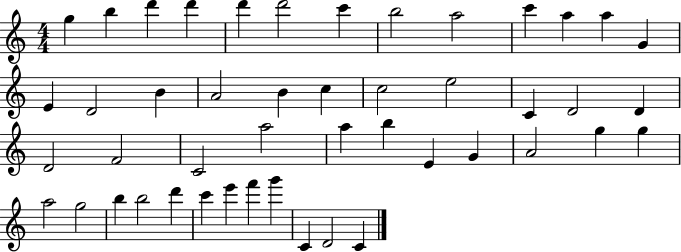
G5/q B5/q D6/q D6/q D6/q D6/h C6/q B5/h A5/h C6/q A5/q A5/q G4/q E4/q D4/h B4/q A4/h B4/q C5/q C5/h E5/h C4/q D4/h D4/q D4/h F4/h C4/h A5/h A5/q B5/q E4/q G4/q A4/h G5/q G5/q A5/h G5/h B5/q B5/h D6/q C6/q E6/q F6/q G6/q C4/q D4/h C4/q